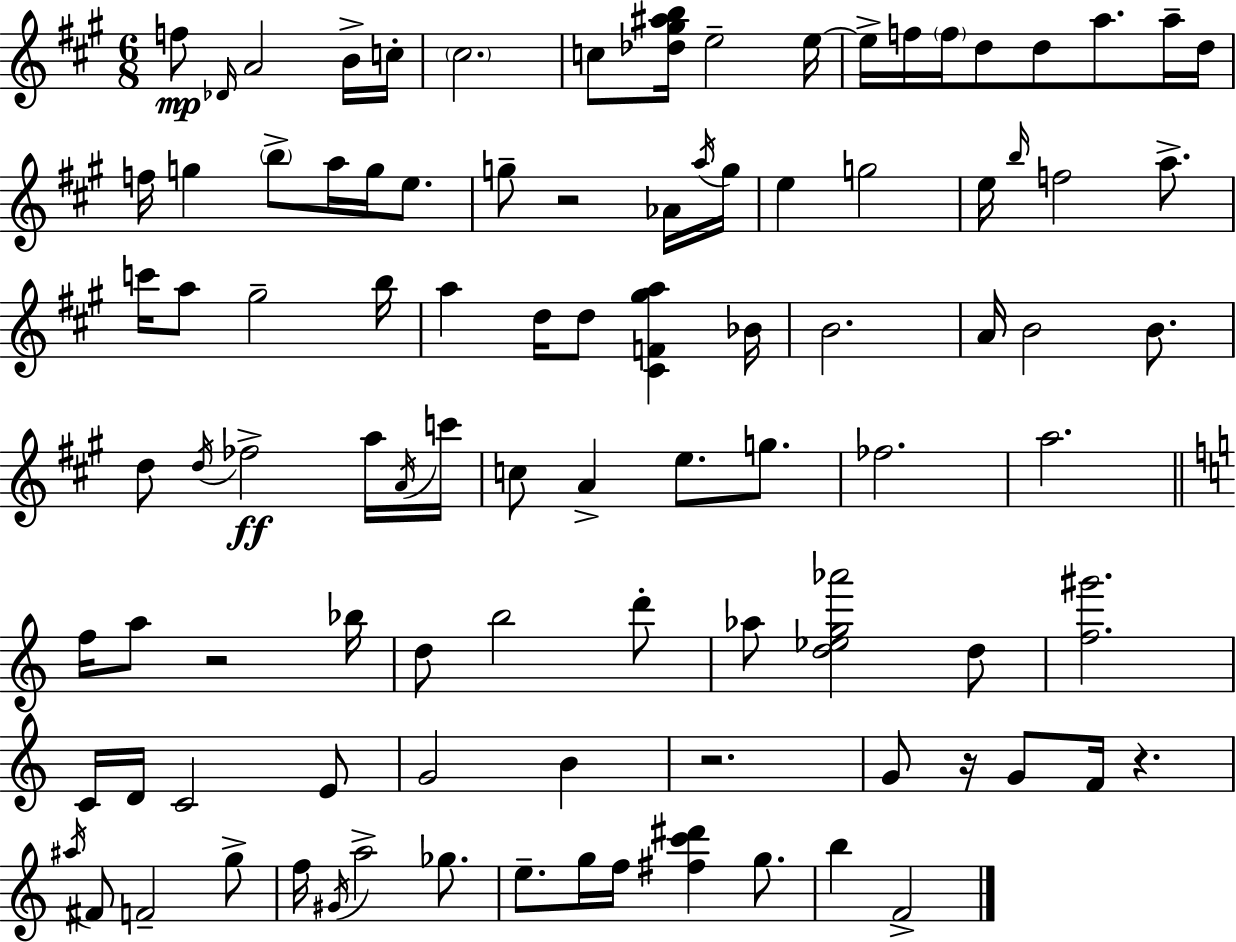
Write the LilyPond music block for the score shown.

{
  \clef treble
  \numericTimeSignature
  \time 6/8
  \key a \major
  f''8\mp \grace { des'16 } a'2 b'16-> c''16-. | \parenthesize cis''2. | c''8 <des'' gis'' ais'' b''>16 e''2-- e''16~ | e''16-> f''16 \parenthesize f''16 d''8 d''8 a''8. a''16-- d''16 | \break f''16 g''4 \parenthesize b''8-> a''16 g''16 e''8. | g''8-- r2 aes'16 \acciaccatura { a''16 } g''16 | e''4 g''2 | e''16 \grace { b''16 } f''2 a''8.-> | \break c'''16 a''8 gis''2-- b''16 | a''4 d''16 d''8 <cis' f' gis'' a''>4 bes'16 | b'2. | a'16 b'2 b'8. | \break d''8 \acciaccatura { d''16 }\ff fes''2-> a''16 \acciaccatura { a'16 } c'''16 | c''8 a'4-> e''8. g''8. | fes''2. | a''2. | \break \bar "||" \break \key c \major f''16 a''8 r2 bes''16 | d''8 b''2 d'''8-. | aes''8 <d'' ees'' g'' aes'''>2 d''8 | <f'' gis'''>2. | \break c'16 d'16 c'2 e'8 | g'2 b'4 | r2. | g'8 r16 g'8 f'16 r4. | \break \acciaccatura { ais''16 } fis'8 f'2-- g''8-> | f''16 \acciaccatura { gis'16 } a''2-> ges''8. | e''8.-- g''16 f''16 <fis'' c''' dis'''>4 g''8. | b''4 f'2-> | \break \bar "|."
}